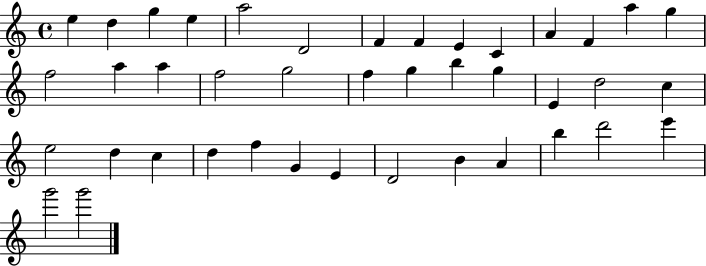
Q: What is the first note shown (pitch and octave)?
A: E5